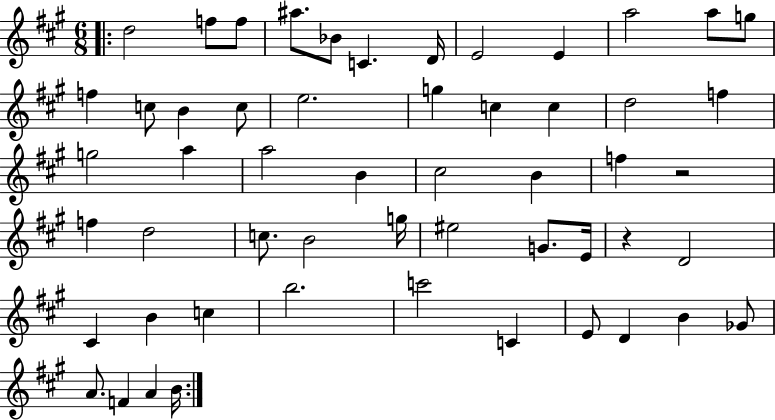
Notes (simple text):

D5/h F5/e F5/e A#5/e. Bb4/e C4/q. D4/s E4/h E4/q A5/h A5/e G5/e F5/q C5/e B4/q C5/e E5/h. G5/q C5/q C5/q D5/h F5/q G5/h A5/q A5/h B4/q C#5/h B4/q F5/q R/h F5/q D5/h C5/e. B4/h G5/s E#5/h G4/e. E4/s R/q D4/h C#4/q B4/q C5/q B5/h. C6/h C4/q E4/e D4/q B4/q Gb4/e A4/e. F4/q A4/q B4/s